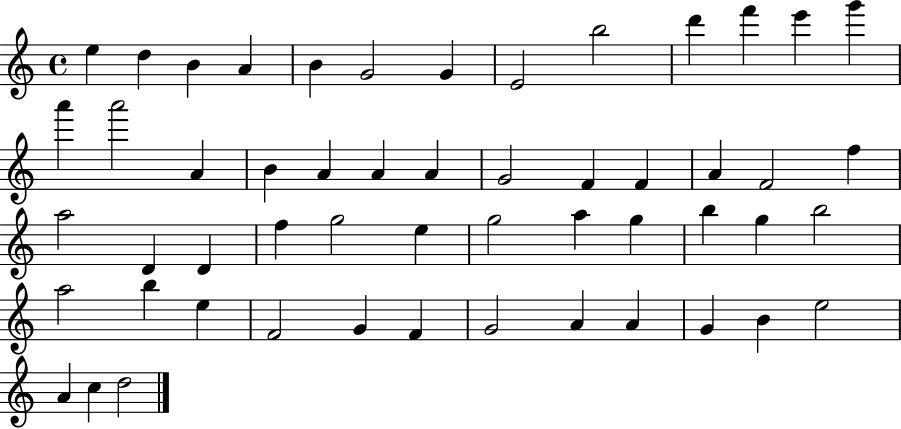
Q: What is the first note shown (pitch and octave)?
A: E5